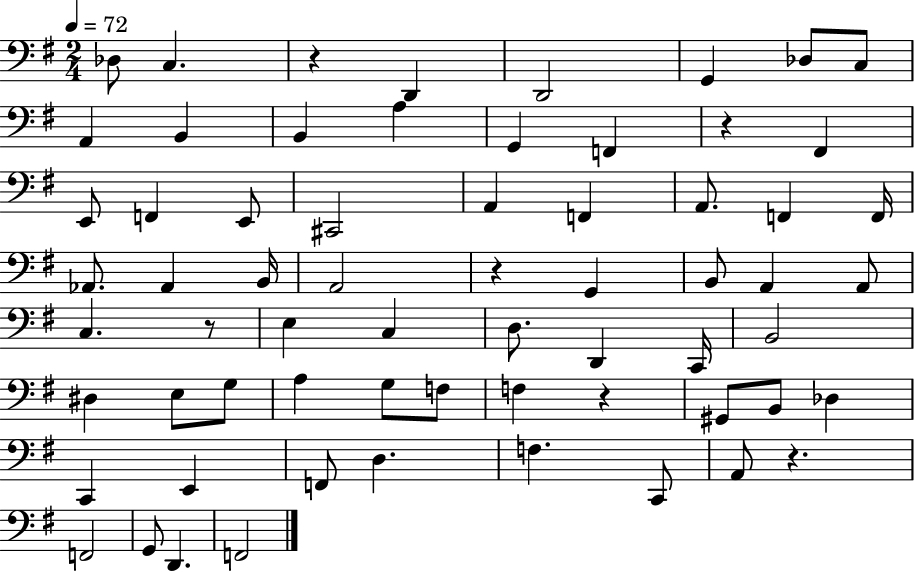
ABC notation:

X:1
T:
M:2/4
L:1/8
Q:1/4=72
K:G clef=bass
_D, C,3 | z2 D,,2 | D,,4 | G,,2 _D, C, |
A,,2 B,,2 | B,,2 A,2 | G,,2 =F,,2 | z2 F,,2 |
E,, =F,,2 E,, | ^C,,4 | A,,2 =F,,2 | A,,3/2 =F,,2 =F,,/2 |
_A,,3/2 _A,,2 B,,/2 | A,,4 | z2 G,,2 | B,, A,,2 A,, |
C,3 z | E,2 C,2 | D,3/2 D,,2 C,,/2 | B,,4 |
^D,2 E, G, | A,2 G, =F, | =F,2 z2 | ^G,, B,, _D,2 |
C,,2 E,,2 | =F,, D,3 | =F,3 C,, | A,, z3 |
=F,,4 | G,, D,,3 | =F,,4 |]